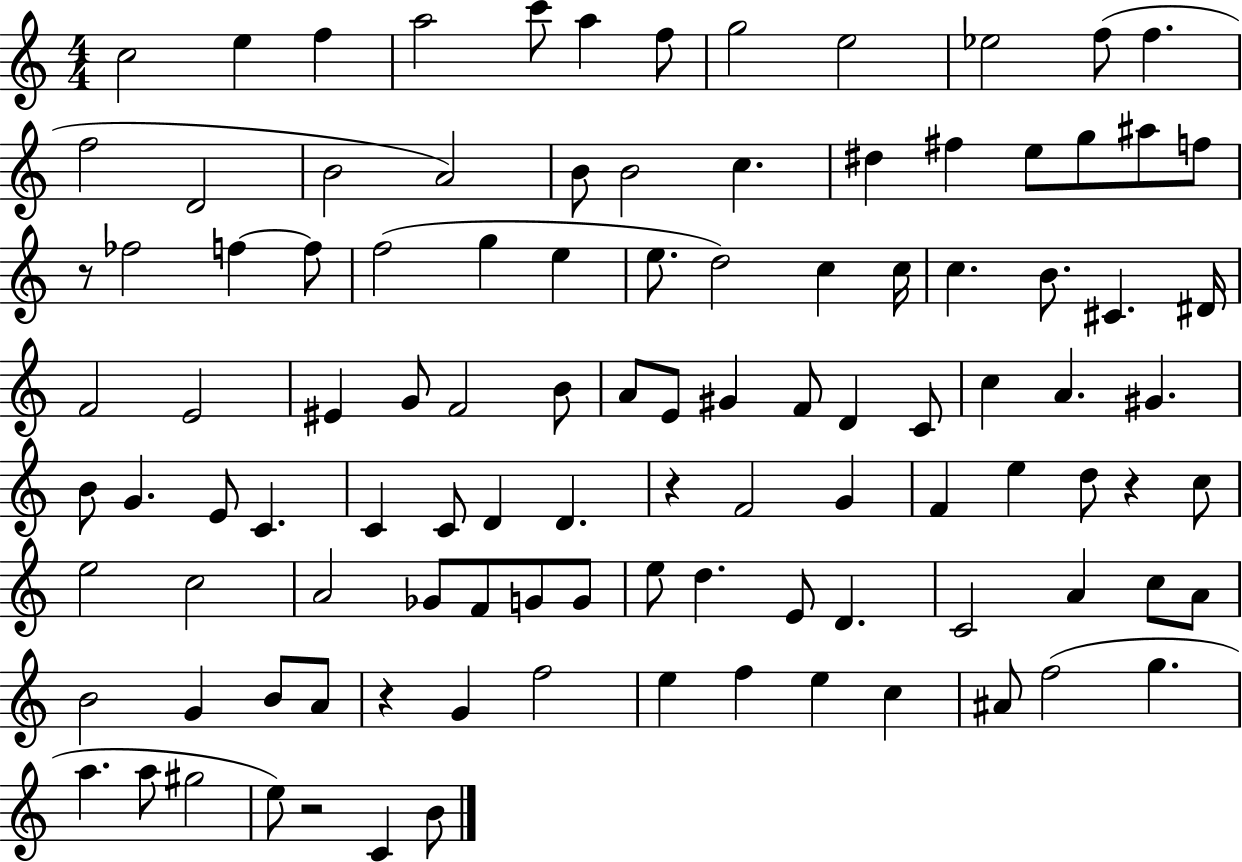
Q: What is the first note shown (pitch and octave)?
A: C5